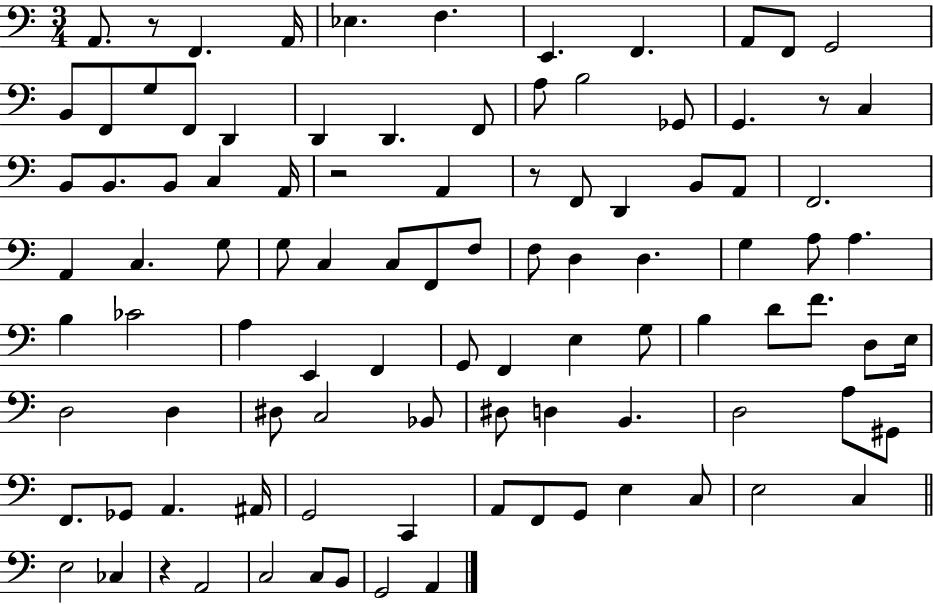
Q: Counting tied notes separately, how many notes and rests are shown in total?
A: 99